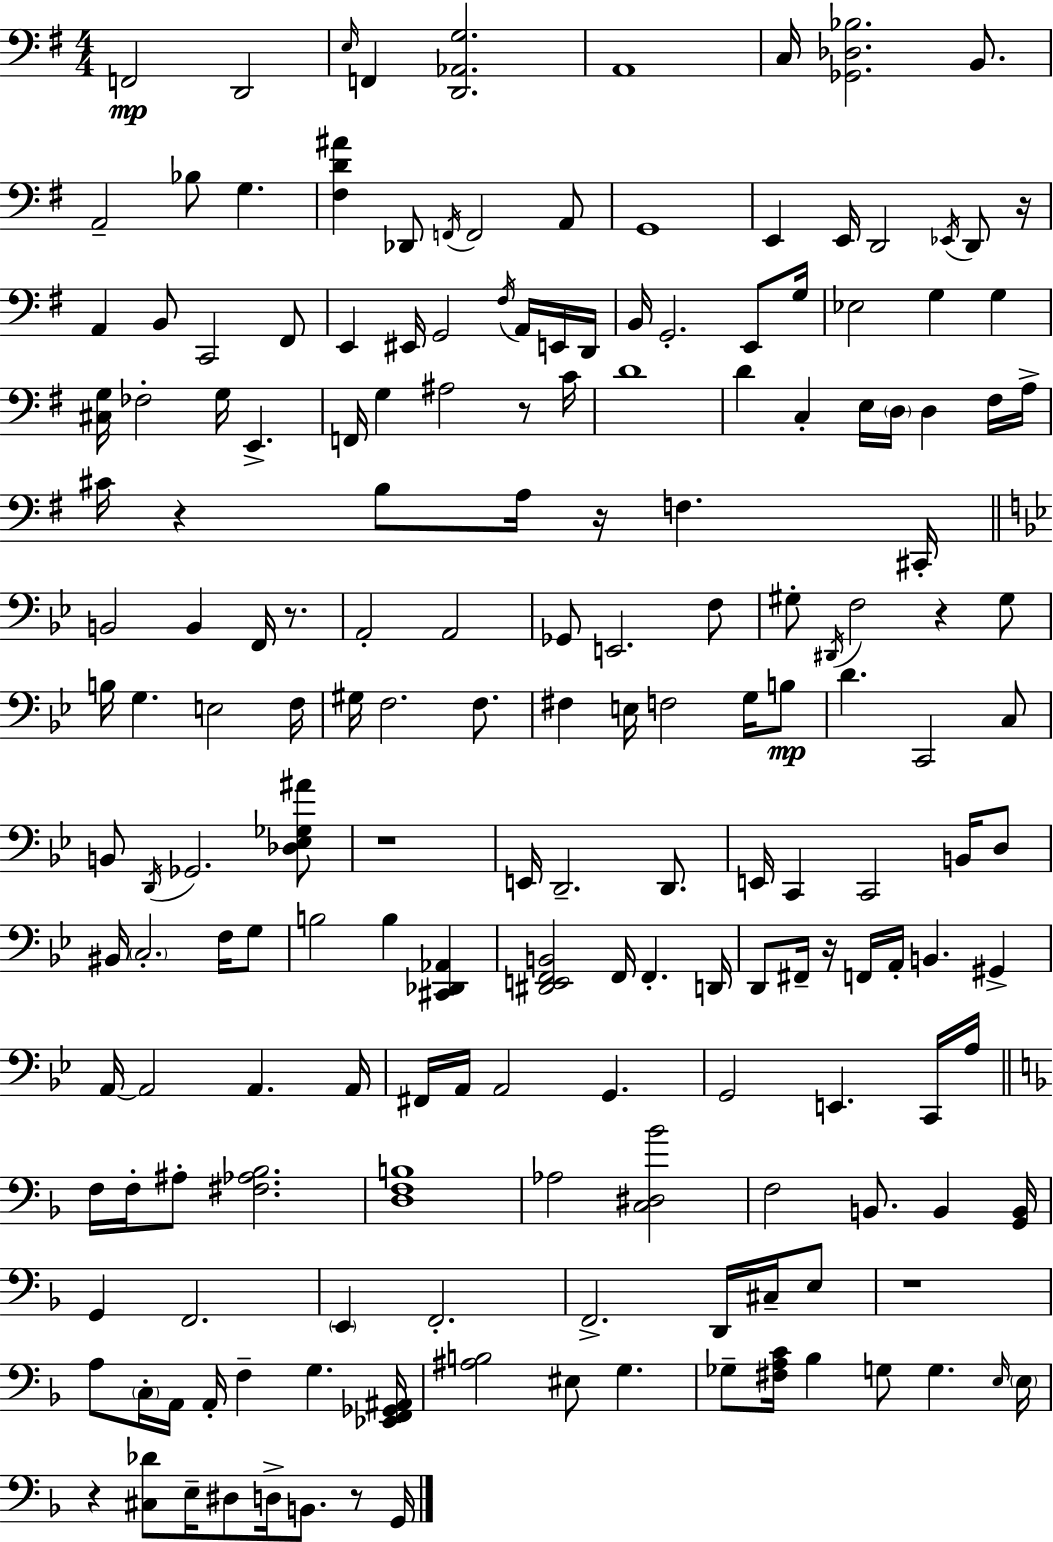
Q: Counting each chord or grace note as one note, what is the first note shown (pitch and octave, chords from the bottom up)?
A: F2